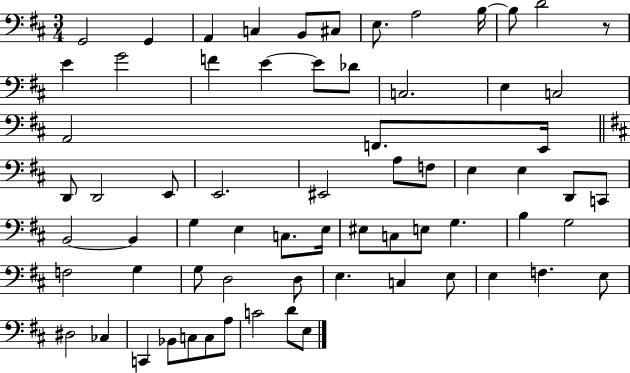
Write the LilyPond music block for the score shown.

{
  \clef bass
  \numericTimeSignature
  \time 3/4
  \key d \major
  g,2 g,4 | a,4 c4 b,8 cis8 | e8. a2 b16~ | b8 d'2 r8 | \break e'4 g'2 | f'4 e'4~ e'8 des'8 | c2. | e4 c2 | \break a,2 f,8. e,16 | \bar "||" \break \key d \major d,8 d,2 e,8 | e,2. | eis,2 a8 f8 | e4 e4 d,8 c,8 | \break b,2~ b,4 | g4 e4 c8. e16 | eis8 c8 e8 g4. | b4 g2 | \break f2 g4 | g8 d2 d8 | e4. c4 e8 | e4 f4. e8 | \break dis2 ces4 | c,4 bes,8 c8 c8 a8 | c'2 d'8 e8 | \bar "|."
}